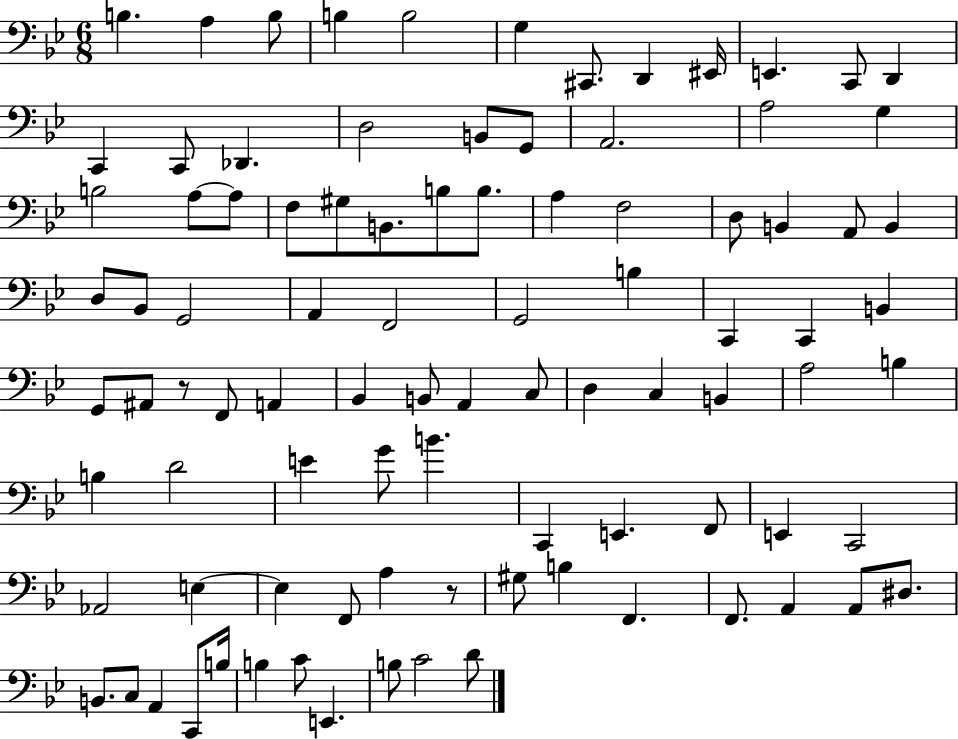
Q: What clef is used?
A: bass